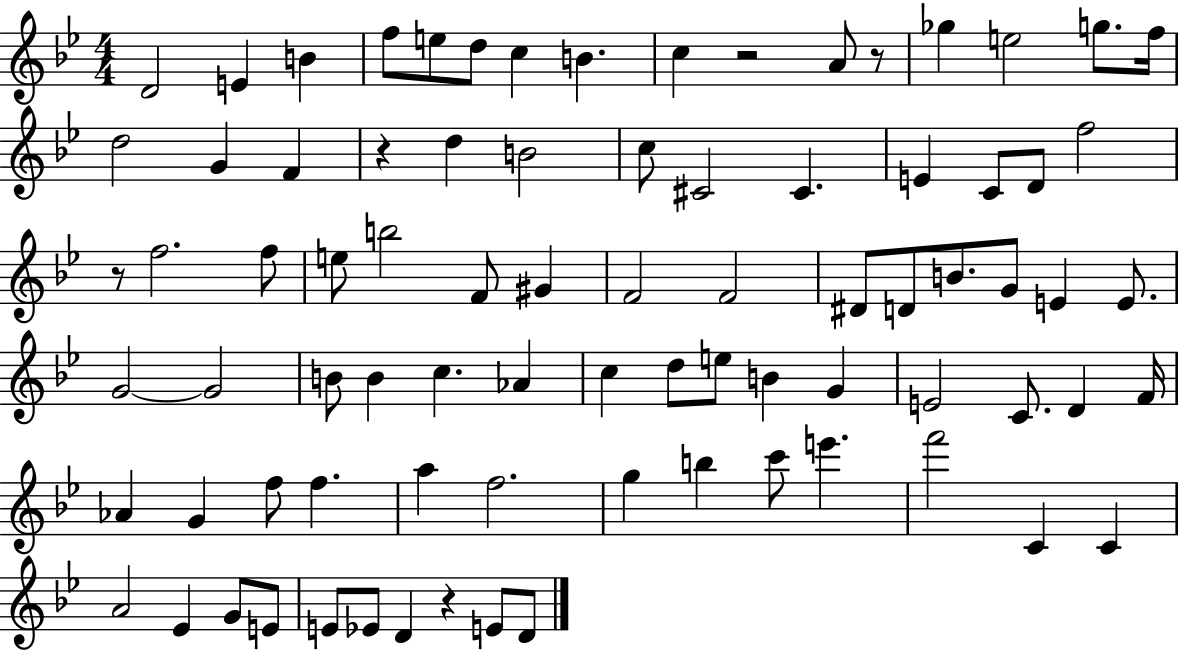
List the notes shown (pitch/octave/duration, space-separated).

D4/h E4/q B4/q F5/e E5/e D5/e C5/q B4/q. C5/q R/h A4/e R/e Gb5/q E5/h G5/e. F5/s D5/h G4/q F4/q R/q D5/q B4/h C5/e C#4/h C#4/q. E4/q C4/e D4/e F5/h R/e F5/h. F5/e E5/e B5/h F4/e G#4/q F4/h F4/h D#4/e D4/e B4/e. G4/e E4/q E4/e. G4/h G4/h B4/e B4/q C5/q. Ab4/q C5/q D5/e E5/e B4/q G4/q E4/h C4/e. D4/q F4/s Ab4/q G4/q F5/e F5/q. A5/q F5/h. G5/q B5/q C6/e E6/q. F6/h C4/q C4/q A4/h Eb4/q G4/e E4/e E4/e Eb4/e D4/q R/q E4/e D4/e